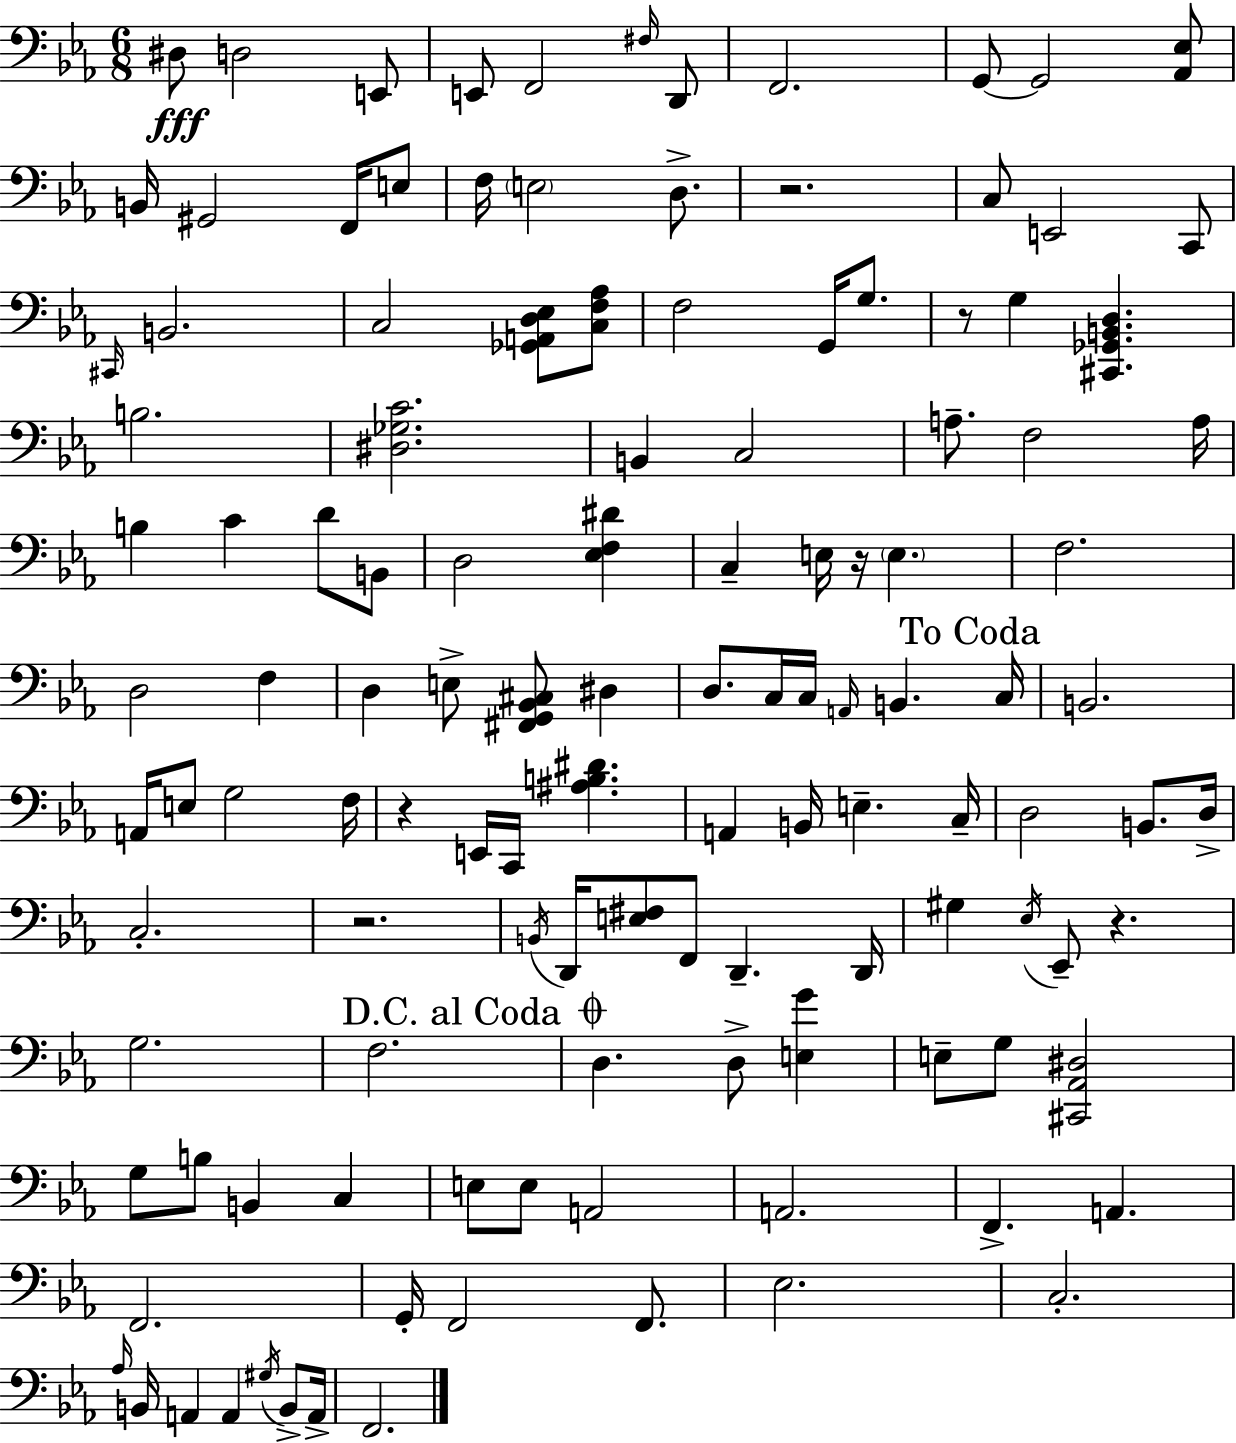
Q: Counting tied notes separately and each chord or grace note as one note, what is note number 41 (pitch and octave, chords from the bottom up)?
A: D4